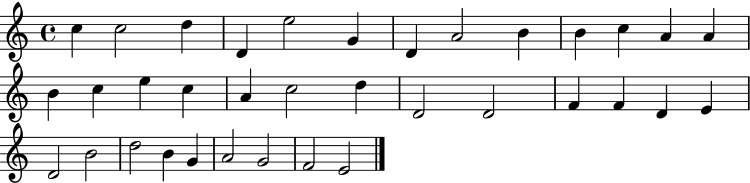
C5/q C5/h D5/q D4/q E5/h G4/q D4/q A4/h B4/q B4/q C5/q A4/q A4/q B4/q C5/q E5/q C5/q A4/q C5/h D5/q D4/h D4/h F4/q F4/q D4/q E4/q D4/h B4/h D5/h B4/q G4/q A4/h G4/h F4/h E4/h